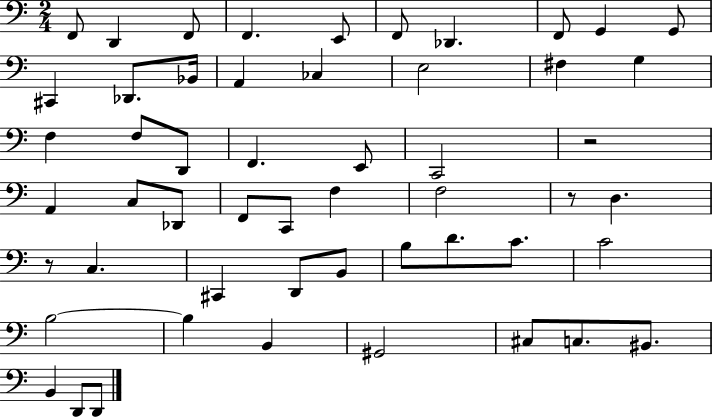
{
  \clef bass
  \numericTimeSignature
  \time 2/4
  \key c \major
  f,8 d,4 f,8 | f,4. e,8 | f,8 des,4. | f,8 g,4 g,8 | \break cis,4 des,8. bes,16 | a,4 ces4 | e2 | fis4 g4 | \break f4 f8 d,8 | f,4. e,8 | c,2 | r2 | \break a,4 c8 des,8 | f,8 c,8 f4 | f2 | r8 d4. | \break r8 c4. | cis,4 d,8 b,8 | b8 d'8. c'8. | c'2 | \break b2~ | b4 b,4 | gis,2 | cis8 c8. bis,8. | \break b,4 d,8 d,8 | \bar "|."
}